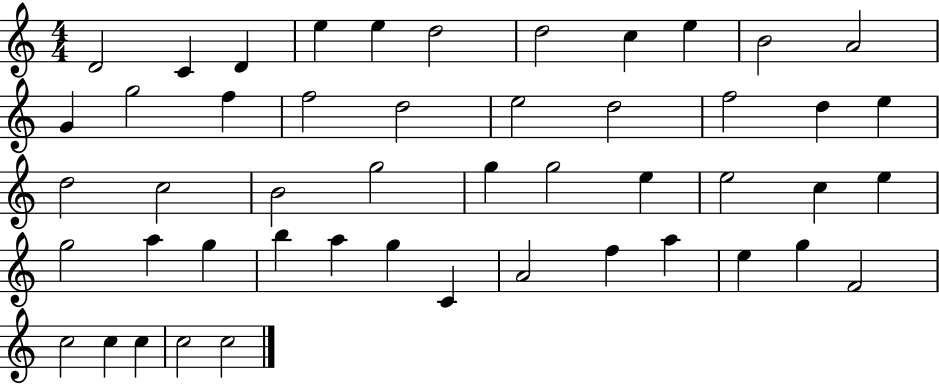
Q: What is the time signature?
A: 4/4